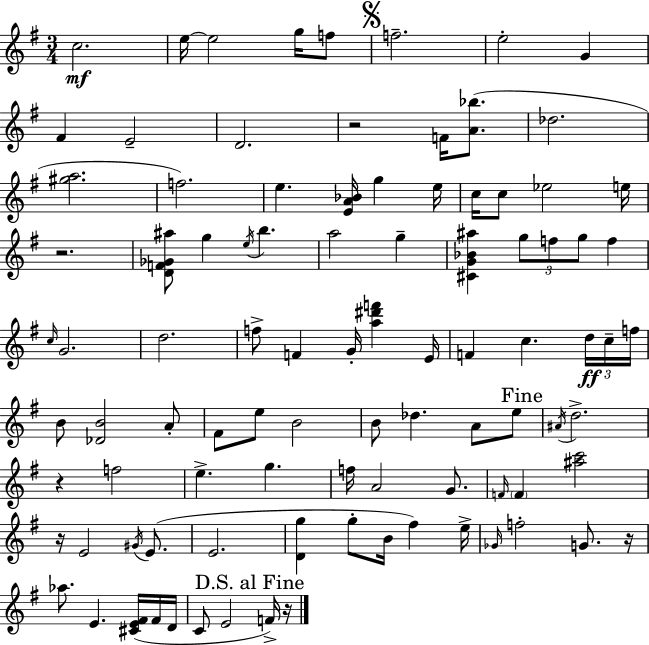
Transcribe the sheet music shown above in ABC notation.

X:1
T:
M:3/4
L:1/8
K:Em
!mf!c6 | e/2- e4 g/2 =f !segno!| !tenuto!=f6 | .e4 G2 |
F2 !tenuto!E4 | D6 | z4 =F/2 ([A_b]3/2 | _d6 |
[^ga]6 | =f6) | e3 [EA_B]/2 g2 e/2 | c/2 c _e4 =e/2 |
z6 | [D=F_G^a] =g2 {/e/2} b3 | a4 !tenuto!g2 | [^CG_B^a]2 (3g =f g =f2 |
{c/2} G6 | d6 | !accent!=f =F2 .G/2 [a^d'=f']2 E/2 | =F2 c3 (3!ff!d/2 !tenuto!c/2 =f/2 |
B [_DB]4 .A | F e B4 | B _d3 A e "^Fine"| {/^A/2} !accent!d6 |
z2 =f4 | !accent!e3 g3 | =f/2 A4 G3/2 | {=F/2} =F2 [^ac']4 |
z/2 E4 {/^G/2} (E3/2 | E6 | [Dg]2 .g B/2 f2) !accent!e/2 | {_G/2} .=f4 =G3/2 z/2 |
_a3/2 E3 ([^CEF]/2 F/2 D/2 | C E4 !accent!=F/2) z/2 "^D.S. al Fine"|]